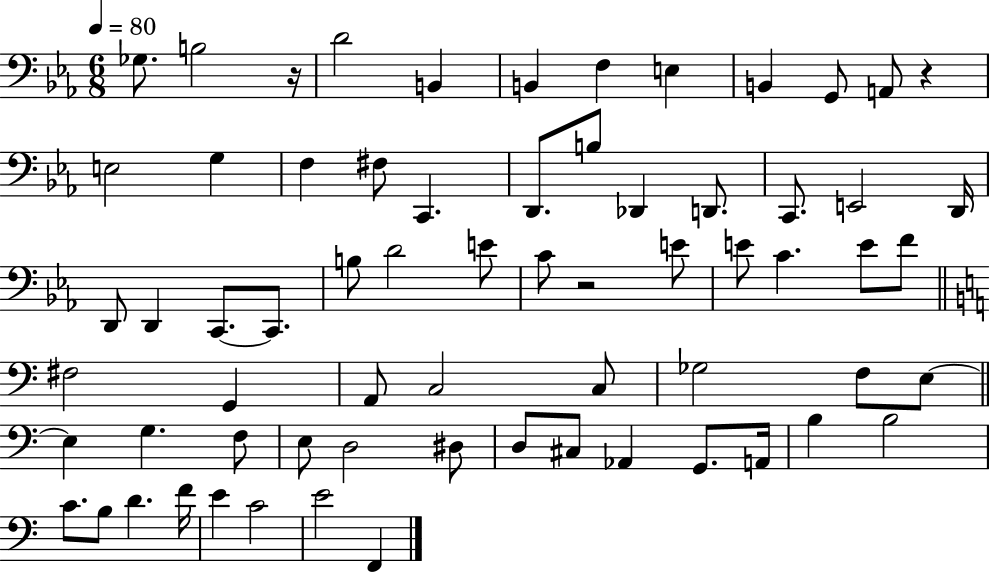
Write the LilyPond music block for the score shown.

{
  \clef bass
  \numericTimeSignature
  \time 6/8
  \key ees \major
  \tempo 4 = 80
  ges8. b2 r16 | d'2 b,4 | b,4 f4 e4 | b,4 g,8 a,8 r4 | \break e2 g4 | f4 fis8 c,4. | d,8. b8 des,4 d,8. | c,8. e,2 d,16 | \break d,8 d,4 c,8.~ c,8. | b8 d'2 e'8 | c'8 r2 e'8 | e'8 c'4. e'8 f'8 | \break \bar "||" \break \key c \major fis2 g,4 | a,8 c2 c8 | ges2 f8 e8~ | \bar "||" \break \key c \major e4 g4. f8 | e8 d2 dis8 | d8 cis8 aes,4 g,8. a,16 | b4 b2 | \break c'8. b8 d'4. f'16 | e'4 c'2 | e'2 f,4 | \bar "|."
}